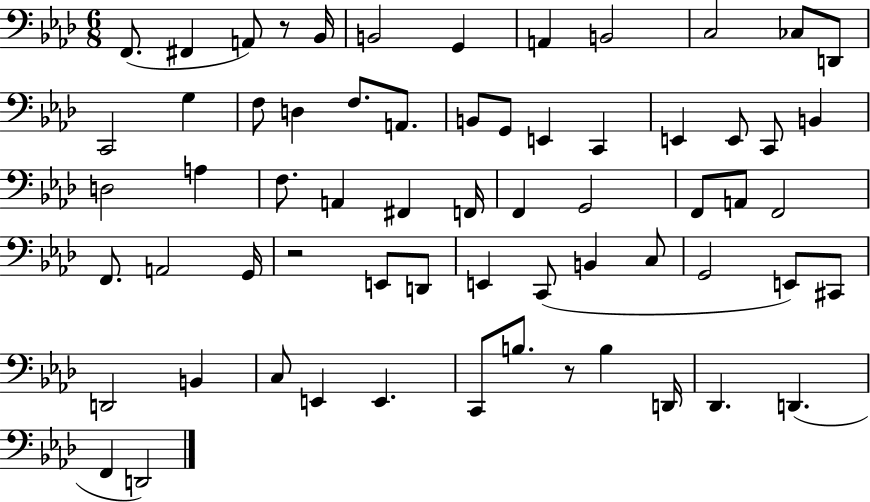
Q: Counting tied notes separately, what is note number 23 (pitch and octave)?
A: E2